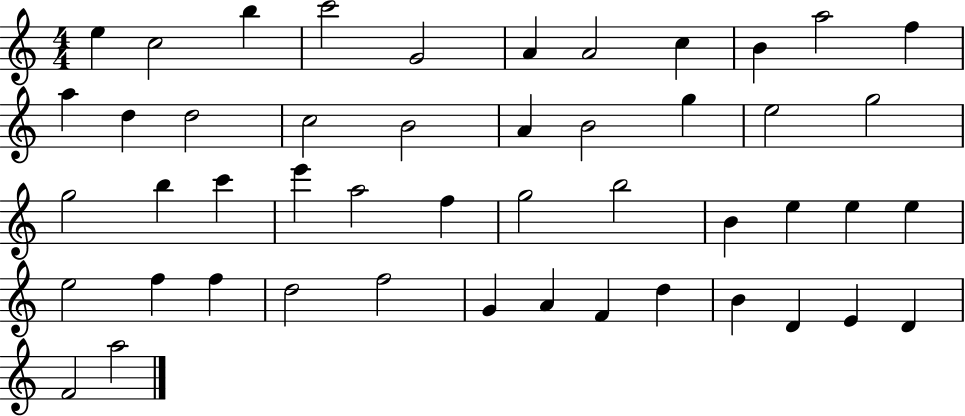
X:1
T:
M:4/4
L:1/8
K:C
e2 c4 b2 | c'4 G4 | A2 A4 c2 | B2 a4 f2 |
a2 d2 d4 | c4 B4 | A2 B4 g2 | e4 g4 |
g4 b2 c'2 | e'2 a4 f2 | g4 b4 | B2 e2 e2 e2 |
e4 f2 f2 | d4 f4 | G2 A2 F2 d2 | B2 D2 E2 D2 |
F4 a4 |]